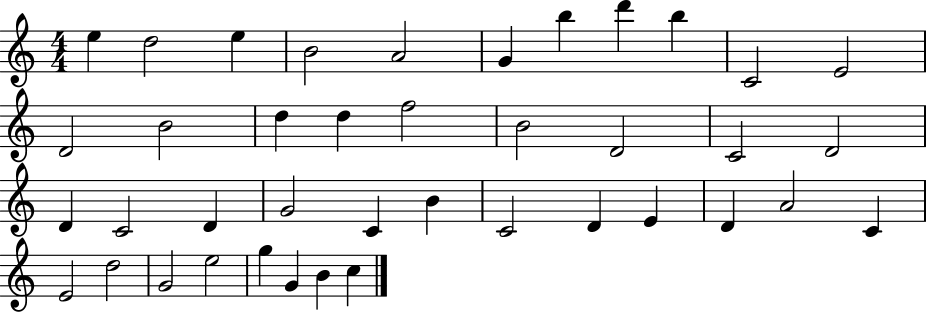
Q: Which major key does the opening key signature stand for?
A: C major